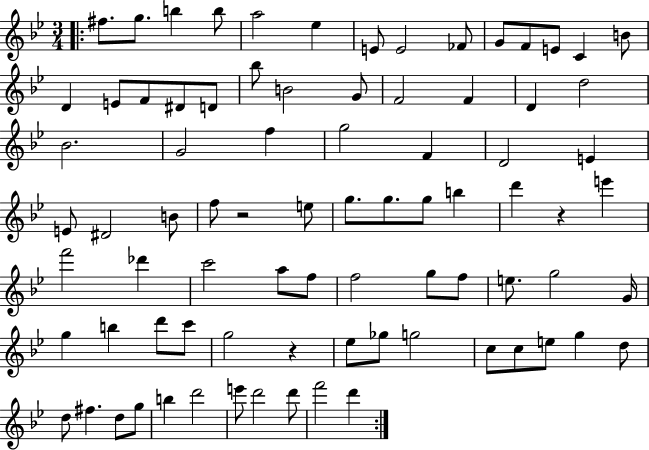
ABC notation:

X:1
T:
M:3/4
L:1/8
K:Bb
|: ^f3/2 g3/2 =b2 =b | a4 e2 | =E =E4 _F | G F =E C2 =B |
D2 =E F ^D =D | b =B4 G | F4 F2 | D2 d4 |
B6 | G4 f2 | g4 F2 | D4 =E2 |
=E ^D4 =B | f z4 =e | g3/2 g3/2 g =b2 | d'2 z2 =e'2 |
f'4 _d'2 | c'4 a f | f4 g f | =e3/2 g4 G/2 |
g2 =b2 d' c' | g4 z2 | e _g =g4 | c c =e g2 d |
d ^f3 d g | =b2 d'4 | =e' d'4 d' | f'4 d'2 :|